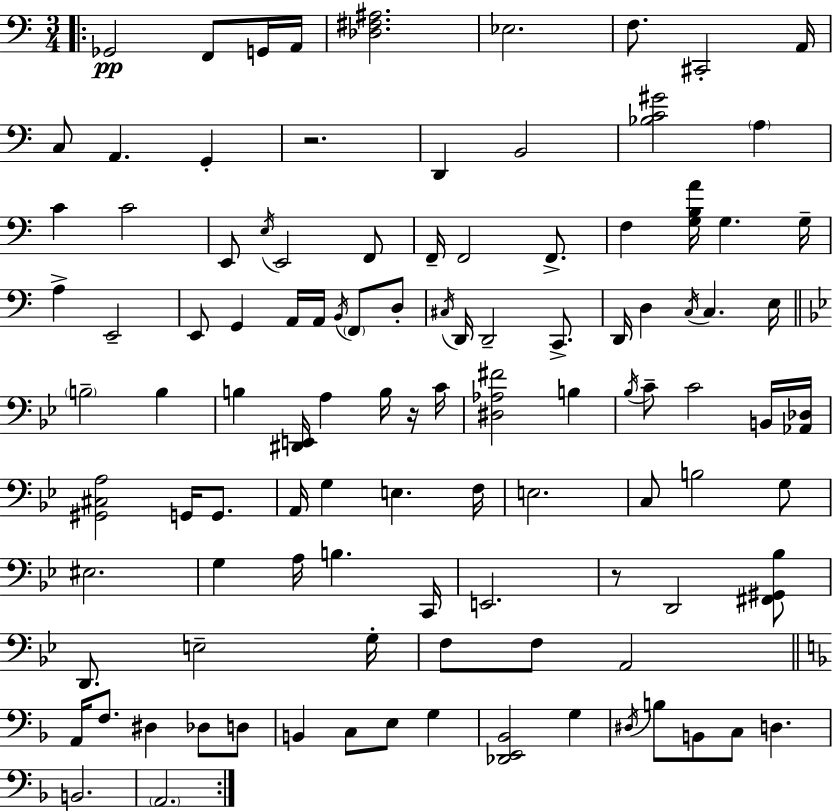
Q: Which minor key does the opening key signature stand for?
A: A minor